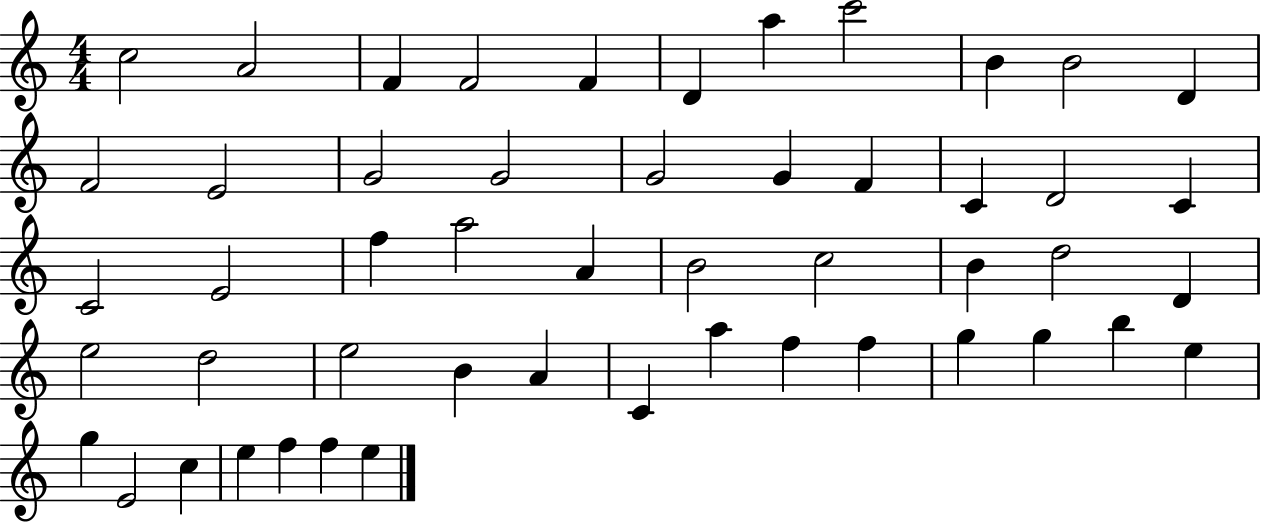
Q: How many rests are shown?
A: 0